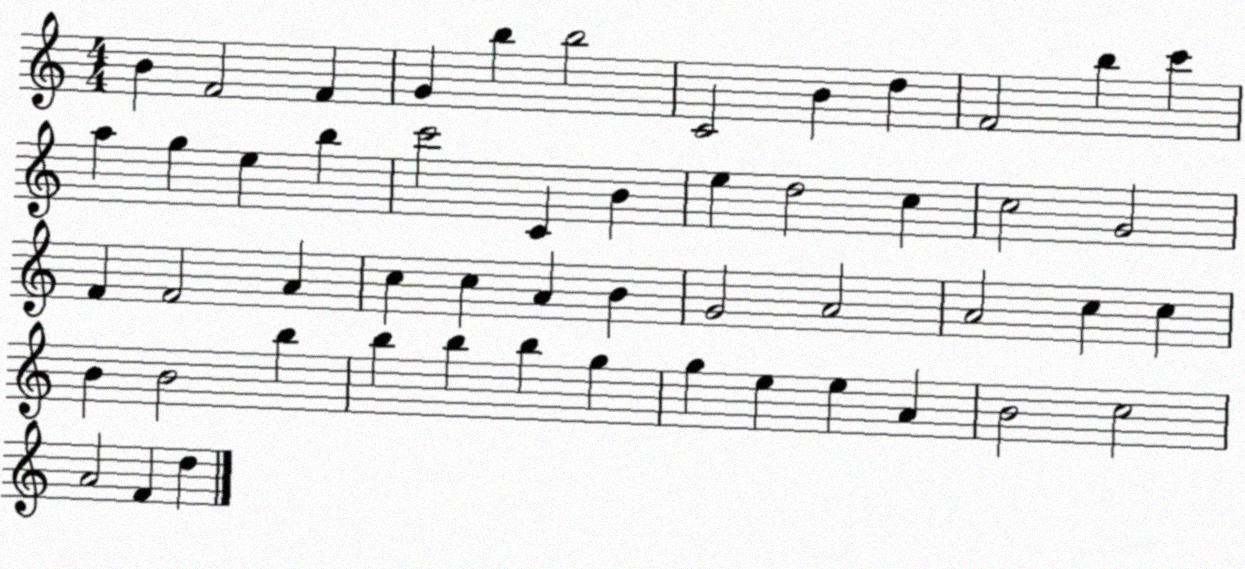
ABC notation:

X:1
T:
M:4/4
L:1/8
K:C
B2 F4 F2 | G2 b2 b4 | C4 B2 d2 | F4 b2 c'2 |
a2 g2 e2 b2 | c'4 C2 B2 | e2 d4 c2 | c4 G4 |
F2 F4 A2 | c2 c2 A2 B2 | G4 A4 | A4 c2 c2 |
B2 B4 b2 | b2 b2 b2 g2 | g2 e2 e2 A2 | B4 c4 |
A4 F2 d2 |]